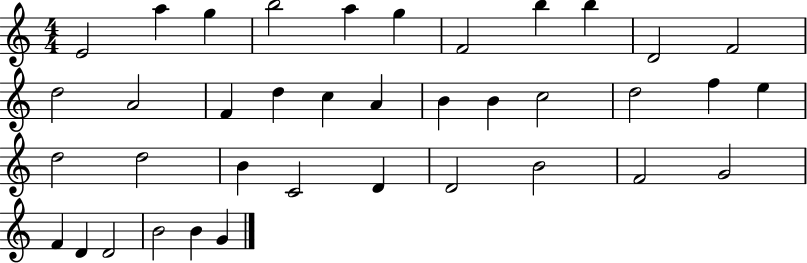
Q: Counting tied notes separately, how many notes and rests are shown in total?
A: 38